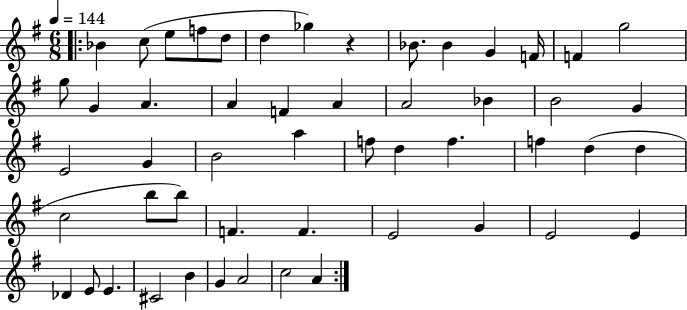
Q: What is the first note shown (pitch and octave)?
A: Bb4